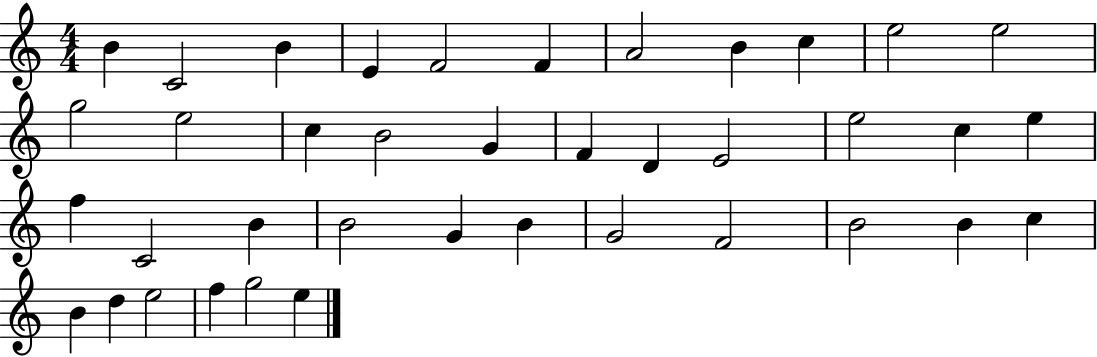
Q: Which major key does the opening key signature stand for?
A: C major